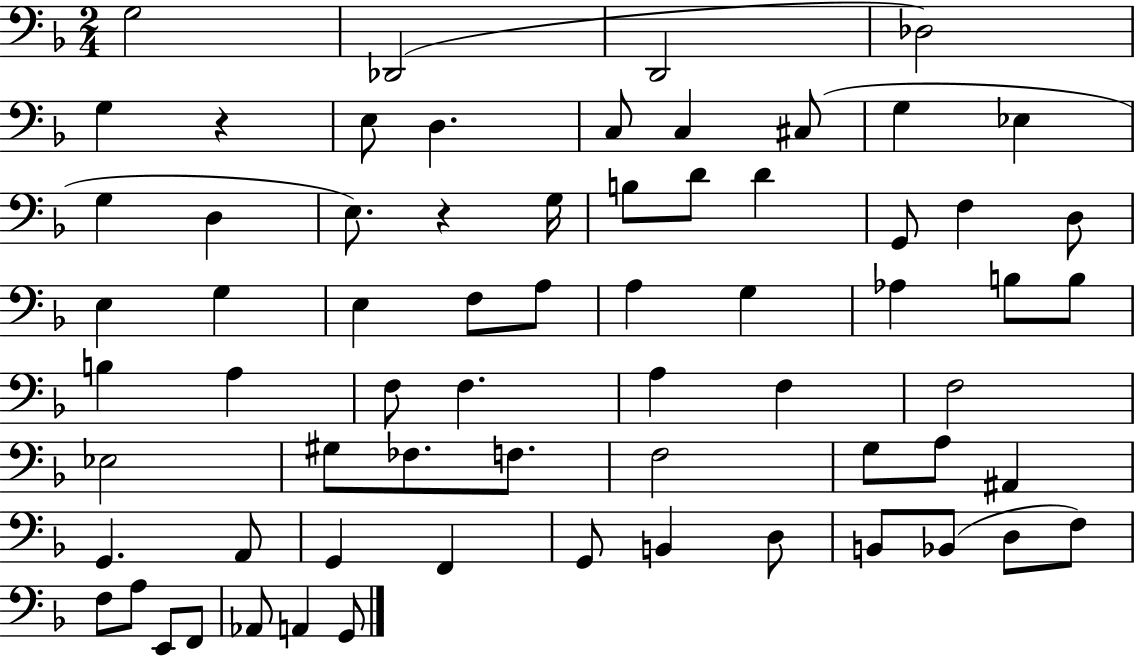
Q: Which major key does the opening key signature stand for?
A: F major